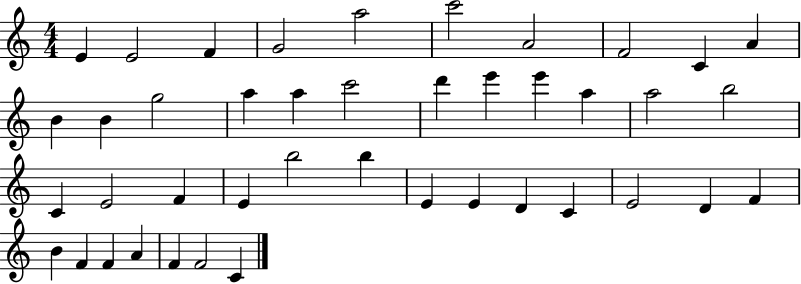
X:1
T:
M:4/4
L:1/8
K:C
E2 E4 F2 | G4 a4 | c'4 A4 | F4 C2 A2 |
B2 B2 g4 | a2 a2 c'4 | d'2 e'2 e'2 a2 | a4 b4 |
C2 E4 F2 | E2 b4 b2 | E2 E2 D2 C2 | E4 D2 F2 |
B2 F2 F2 A2 | F2 F4 C2 |]